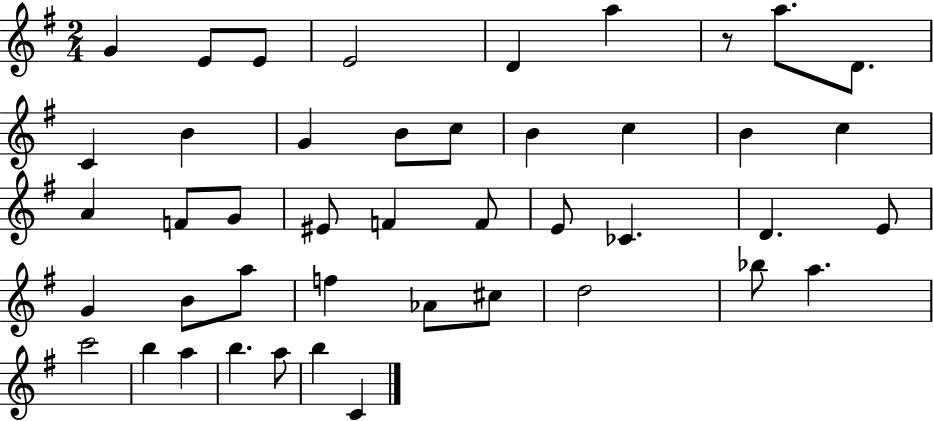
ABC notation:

X:1
T:
M:2/4
L:1/8
K:G
G2 E E | E4 | D2 a2 | z a3/2 D3/2 |
C2 B2 | G2 B c | B2 c2 | B2 c2 |
A2 =F G | ^E =F2 =F | E _C3 | D3 E |
G2 B a | =f2 _A ^c | d4 | _b a3 |
c'4 | b2 a2 | b3 a | b2 C2 |]